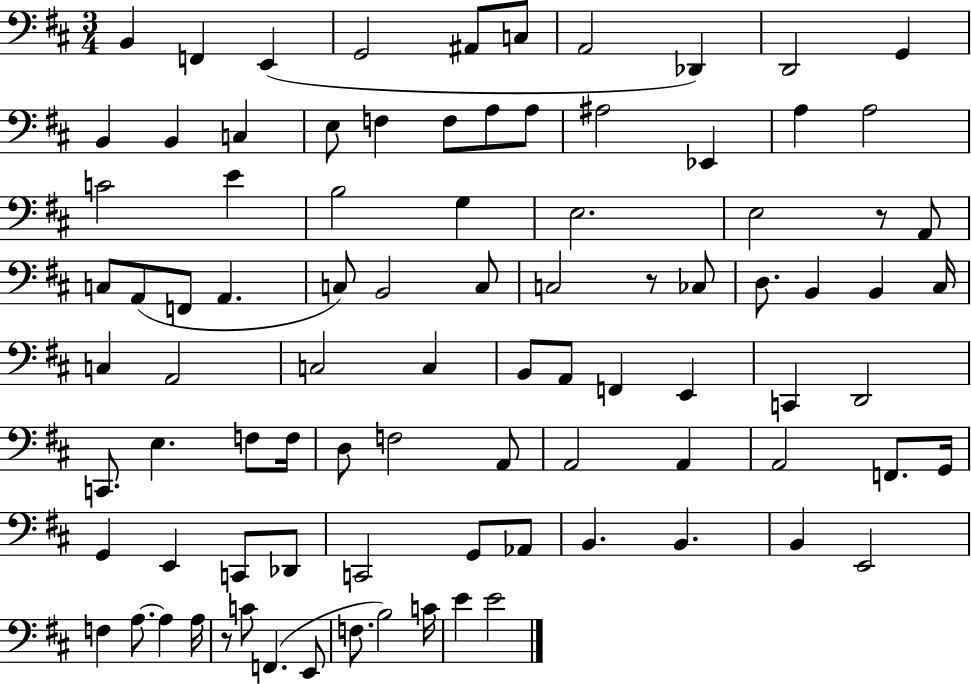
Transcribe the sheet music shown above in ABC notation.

X:1
T:
M:3/4
L:1/8
K:D clef=bass
B,,2 =F,,2 (E,,2 | G,,4 ^A,, =C, | A,,4 _D,,2) | D,,4 G,,2 |
B,,2 B,,2 =C,2 | E, =F,2 =F, A, A, | ^A,4 _E,,2 | A,2 A,4 |
=C4 E2 | B,4 G,2 | E,6 | E,4 z A,, |
=C, (A,, =F,, A,,3 | =C,) B,,4 =C, | =C,4 z _C, | D,3/2 B,,2 B,,2 C,/2 |
=C,2 A,,4 | =C,4 =C,2 | B,, A,, =F,,2 E,,2 | =C,,2 D,,4 |
=C,,3/2 E,3 =F, =F,/2 | D, =F,4 A,, | A,,4 A,,2 | A,,4 =F,,3/2 G,,/2 |
G,,2 E,,2 =C,, _D,, | =C,,4 G,, _A,, | B,,3 B,,3 | B,,2 E,,4 |
=F,2 A,3/2- A,2 A,/2 | z =C (=F,,3 E,, | =F,3/2 B,4) =C/2 | E2 E4 |]